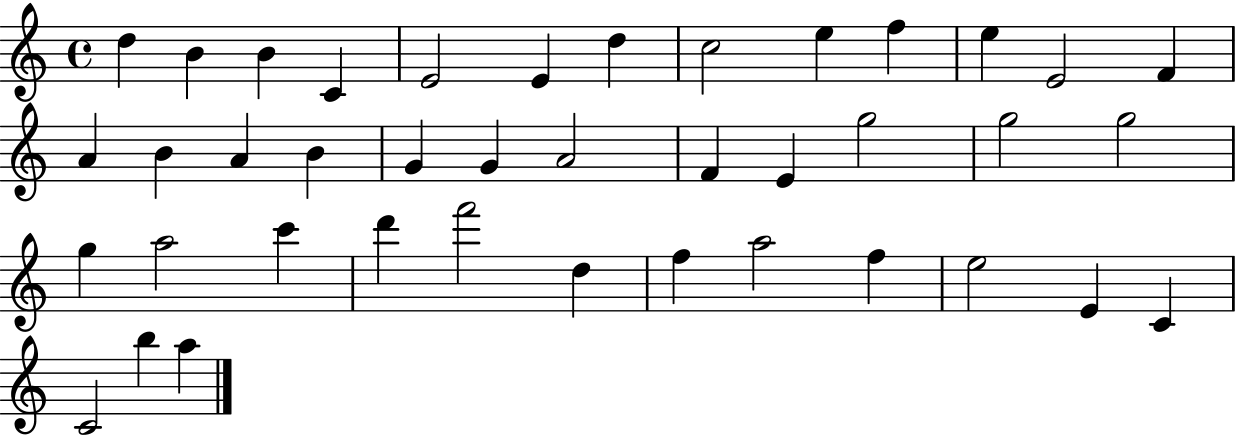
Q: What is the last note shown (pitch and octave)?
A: A5